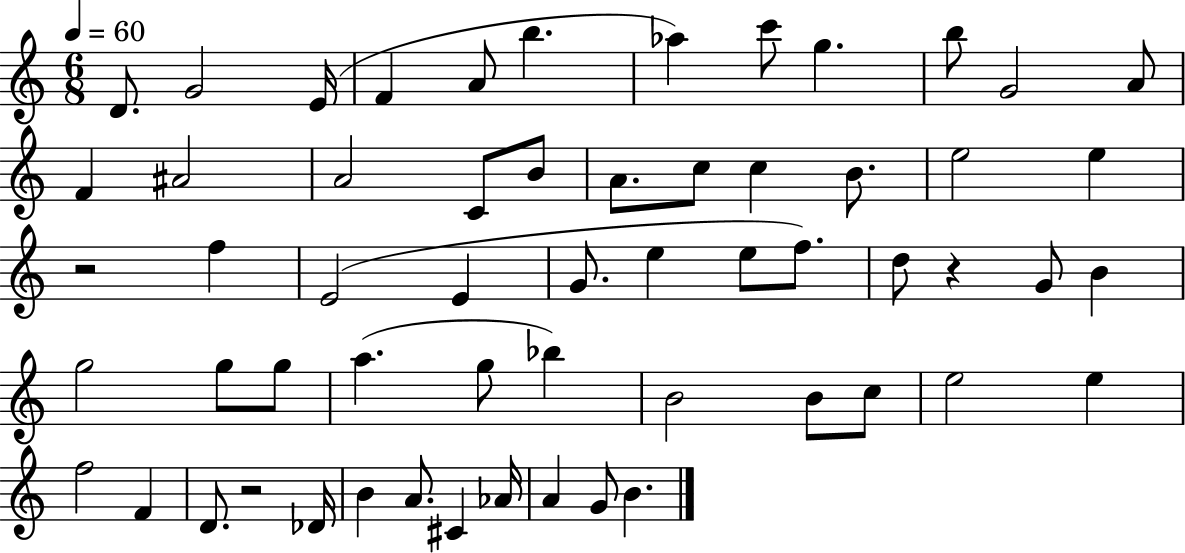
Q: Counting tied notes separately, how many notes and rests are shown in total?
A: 58